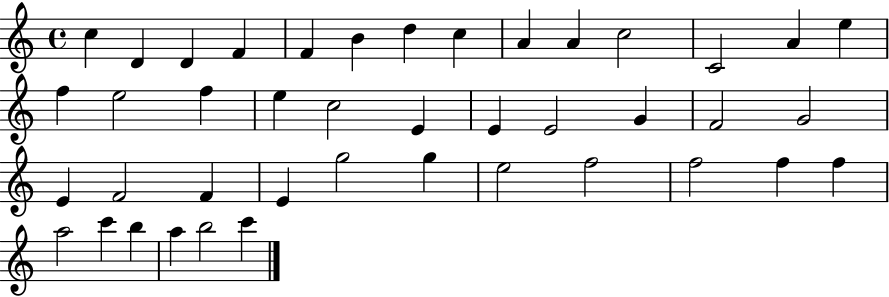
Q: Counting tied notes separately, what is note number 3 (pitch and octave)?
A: D4